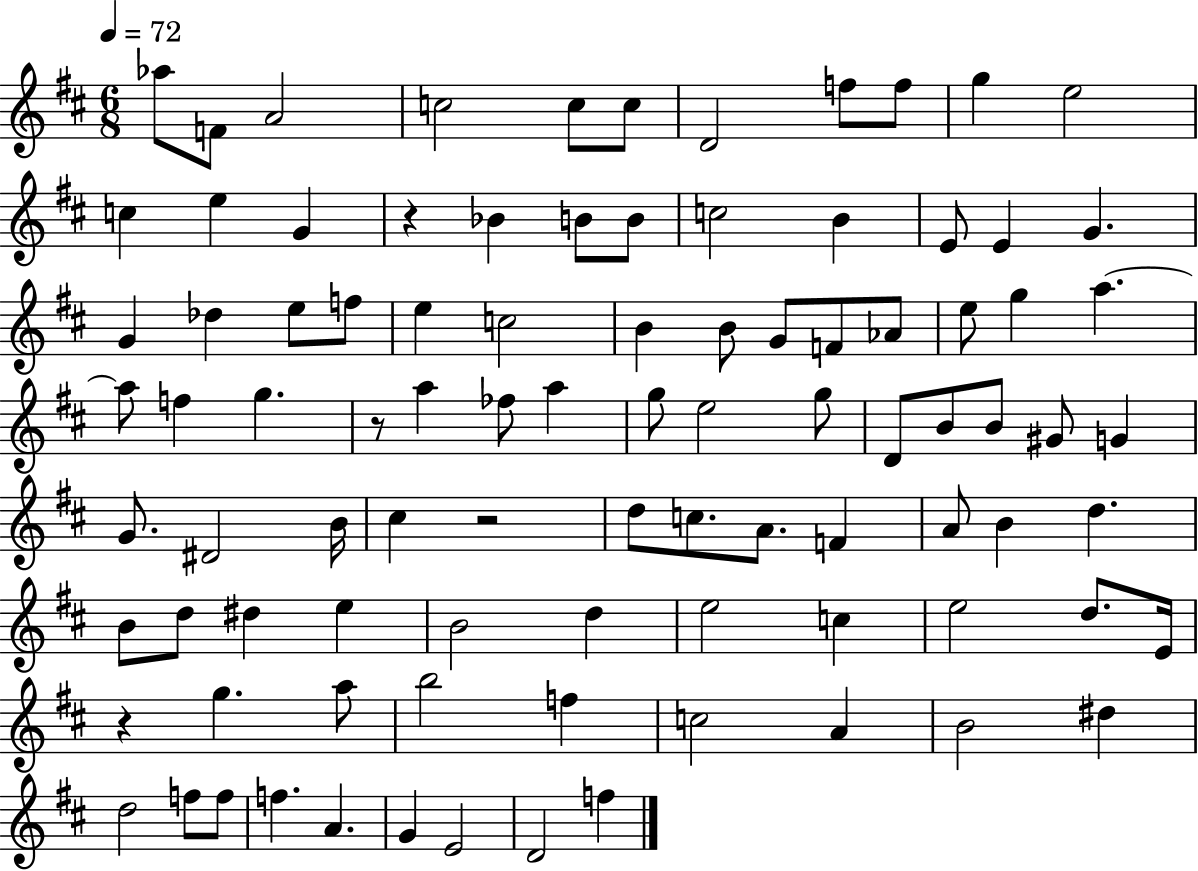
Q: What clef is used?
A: treble